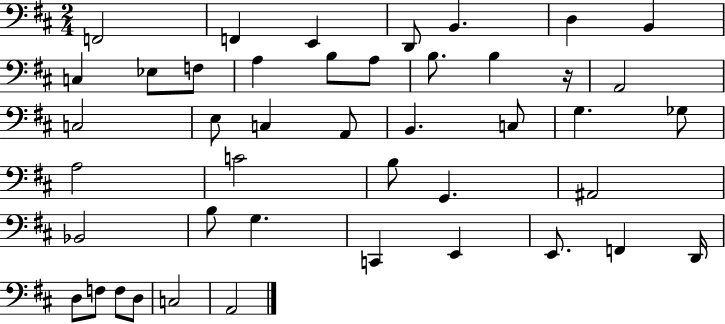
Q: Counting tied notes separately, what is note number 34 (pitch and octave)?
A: E2